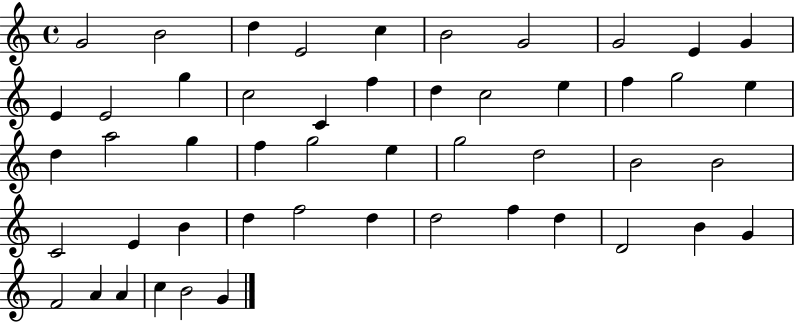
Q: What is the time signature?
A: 4/4